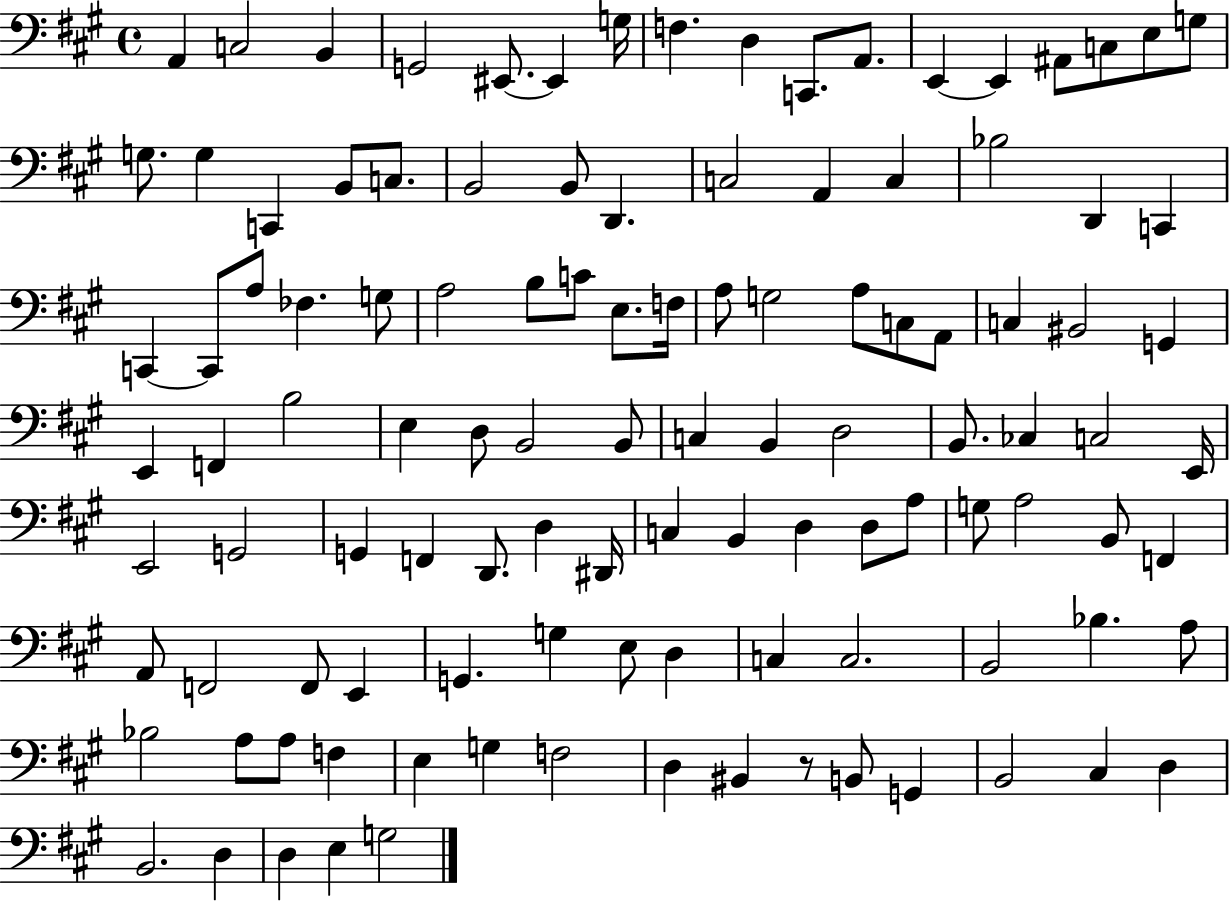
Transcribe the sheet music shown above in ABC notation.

X:1
T:
M:C
L:1/8
K:A clef=bass
A,,2 =C,4 B,,2 | =G,,4 ^E,,3/2- ^E,,2 =G,/2 | =F,3 D,2 =C,,3/2 A,,3/2 | E,,2- E,,2 ^A,, =C, E, =G, |
=G,3/2 =G,2 =C,,2 B,, =C,3/2 | B,,4 B,, D,,3 | =C,4 A,,2 =C,2 | _B,4 D,,2 =C,,2 |
=C,,2- =C,, A, _F,3 =G, | A,4 B, =C E,3/2 =F,/2 | A, =G,4 A, =C, A,, | =C,2 ^B,,4 =G,,2 |
E,,2 =F,,2 B,4 | E,2 D, B,,4 B,, | =C,2 B,,2 D,4 | B,,3/2 _C,2 =C,4 E,,/2 |
E,,4 =G,,4 | =G,,2 =F,,2 D,,3/2 D,2 ^D,,/2 | =C,2 B,,2 D,2 D, A, | =G, A,4 B,, =F,,2 |
A,, =F,,4 =F,, E,,2 | =G,,3 =G,2 E, D,2 | =C,2 =C,6 | B,,4 _B,3 A, |
_B,4 A, A, =F,2 | E,2 =G,2 =F,4 | D,2 ^B,,2 z =B,, =G,,2 | B,,4 C,2 D,2 |
B,,6 D,2 | D,2 E,2 =G,4 |]